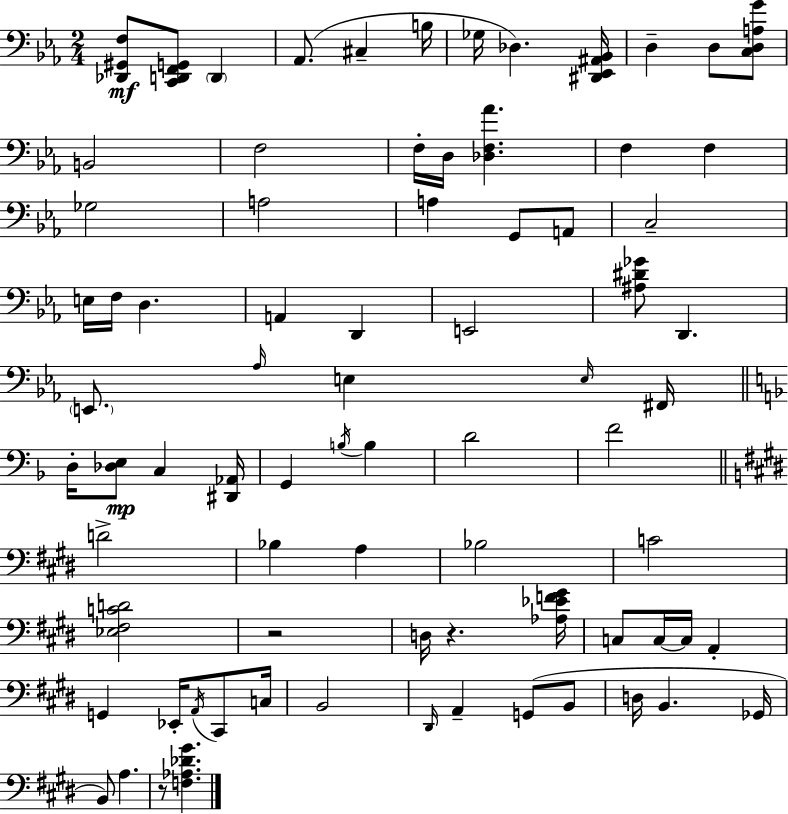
[Db2,G#2,F3]/e [C2,D2,F2,G2]/e D2/q Ab2/e. C#3/q B3/s Gb3/s Db3/q. [D#2,Eb2,A#2,Bb2]/s D3/q D3/e [C3,D3,A3,G4]/e B2/h F3/h F3/s D3/s [Db3,F3,Ab4]/q. F3/q F3/q Gb3/h A3/h A3/q G2/e A2/e C3/h E3/s F3/s D3/q. A2/q D2/q E2/h [A#3,D#4,Gb4]/e D2/q. E2/e. {Ab3/s} E3/q {E3/s} F#2/s D3/s [Db3,E3]/e C3/q [D#2,Ab2]/s G2/q {B3/s} B3/q D4/h F4/h D4/h Bb3/q A3/q Bb3/h C4/h [Eb3,F#3,C4,D4]/h R/h D3/s R/q. [Ab3,Eb4,F4,G#4]/s C3/e C3/s C3/s A2/q G2/q Eb2/s {A2/s} C#2/e C3/s B2/h {D#2/s} A2/q G2/e B2/e D3/s B2/q. Gb2/s B2/e A3/q. R/e [F3,Ab3,Db4,G#4]/q.